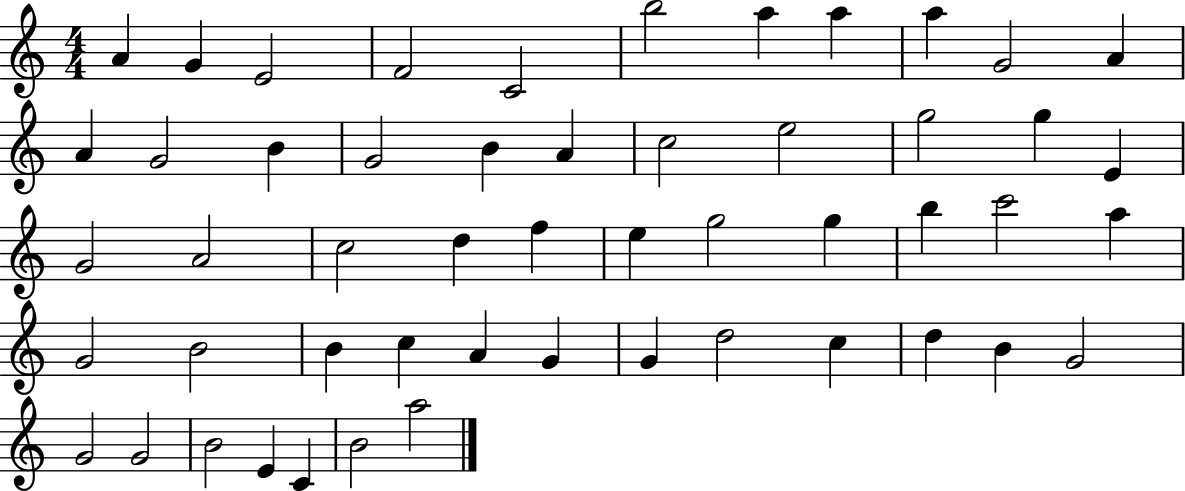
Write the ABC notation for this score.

X:1
T:
M:4/4
L:1/8
K:C
A2 G2 E4 | F4 C4 | b4 a2 a2 | a2 G4 A2 |
A2 G4 B2 | G4 B2 A2 | c4 e4 | g4 g2 E2 |
G4 A4 | c4 d2 f2 | e2 g4 g2 | b2 c'4 a2 |
G4 B4 | B2 c2 A2 G2 | G2 d4 c2 | d2 B2 G4 |
G4 G4 | B4 E2 C2 | B4 a4 |]